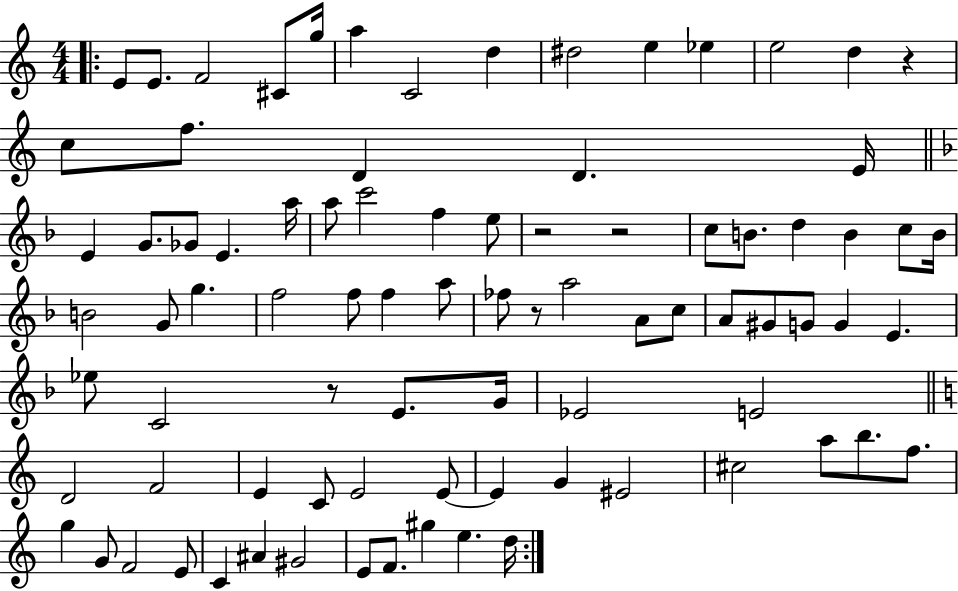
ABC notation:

X:1
T:
M:4/4
L:1/8
K:C
|: E E3/2 F4 ^C g/2 | a2 C4 d2 | ^d4 e2 _e2 | e4 d2 z2 |
c f3/2 D2 D3 E/2 ||
K:Dm
E2 G3/2 _G E3 a/2 | a c'4 f2 e | z4 z4 | c =B3/2 d2 =B2 c =B/2 |
=B4 G g3 | f4 f f2 a | _f z a4 A c | A ^G =G =G2 E3 |
_e C4 z =E3/2 G/2 | _E4 =E4 ||
K:Am
D4 F4 | E2 C E4 E- | E2 G2 ^E4 | ^c4 a b3/2 f3/2 |
g2 G F4 E | C2 ^A2 ^G4 | E F3/2 ^g2 e3 d/2 :|